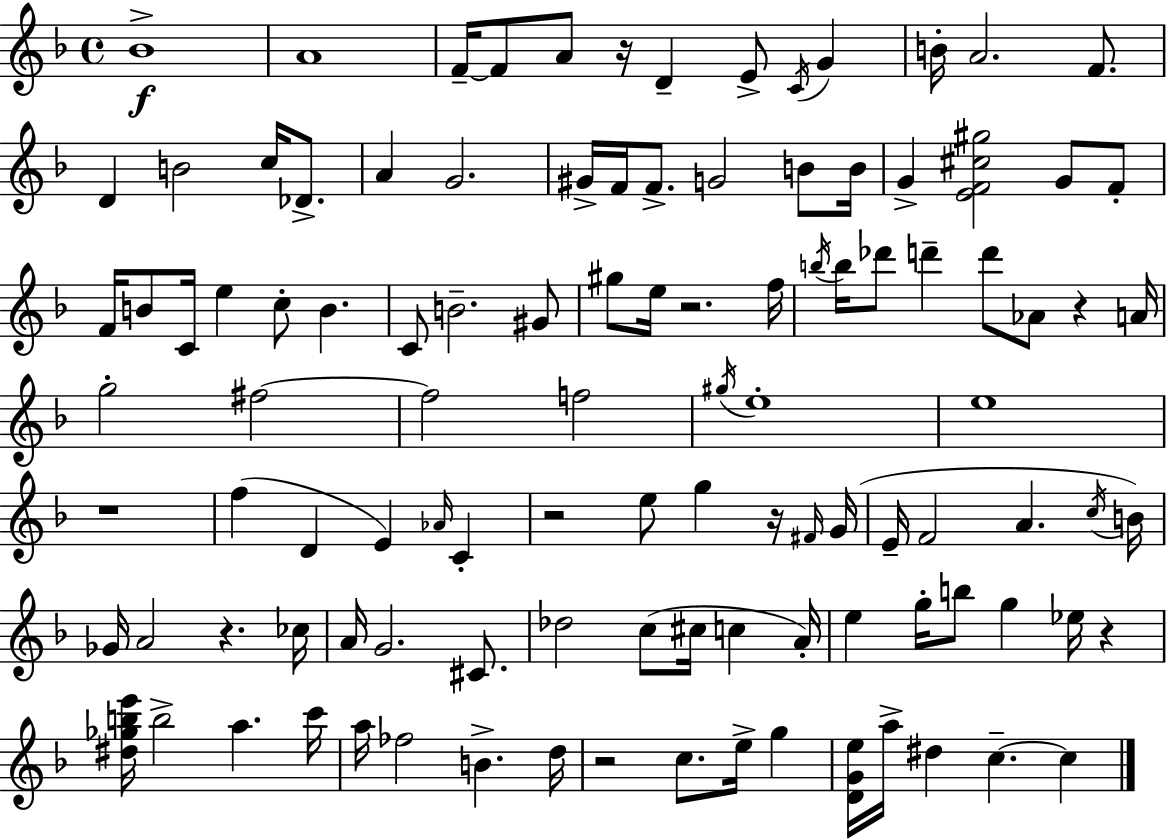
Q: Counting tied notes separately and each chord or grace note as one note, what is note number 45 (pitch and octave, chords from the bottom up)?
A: D6